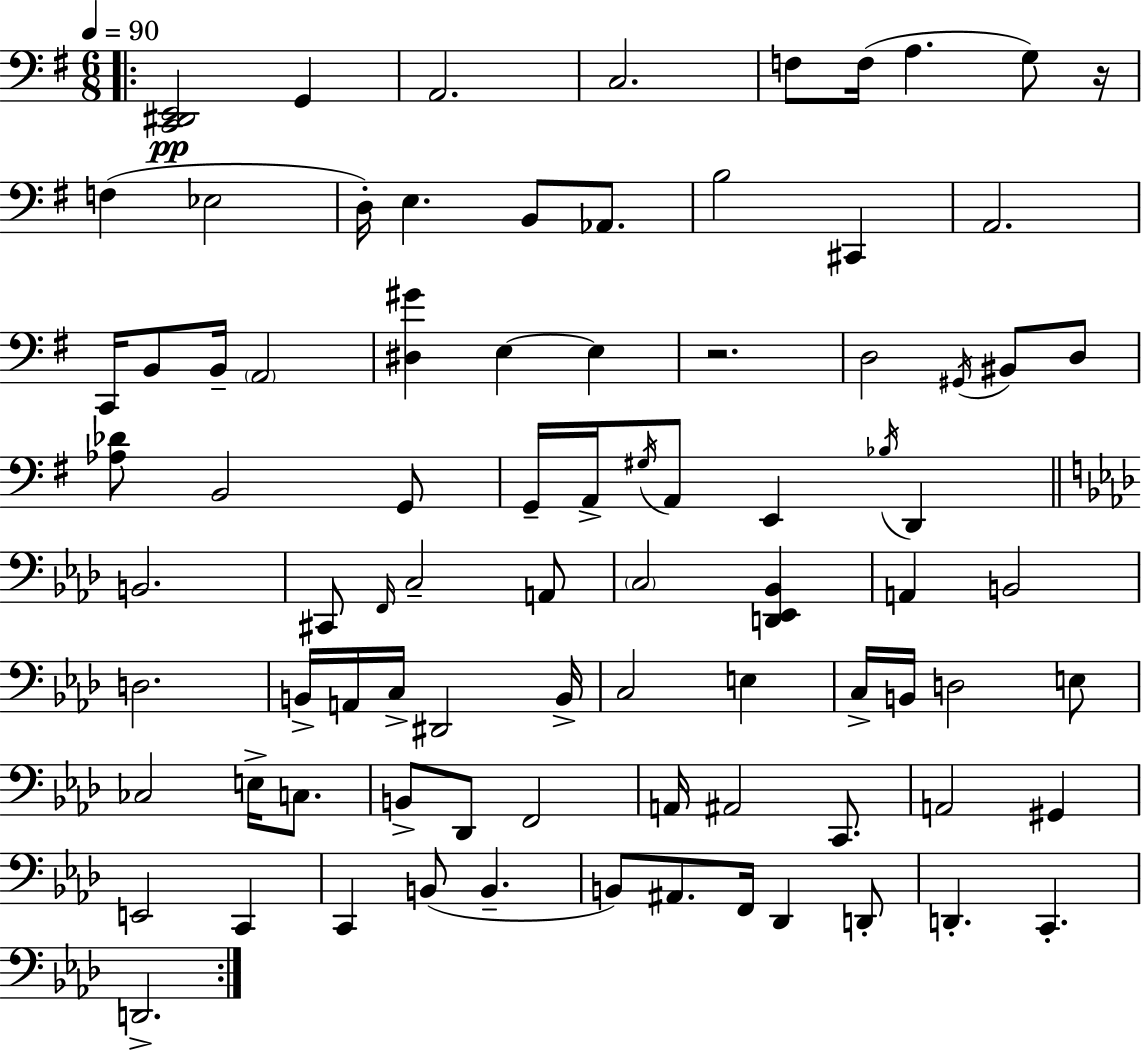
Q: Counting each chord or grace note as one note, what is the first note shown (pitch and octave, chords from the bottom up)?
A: [C2,D#2,E2]